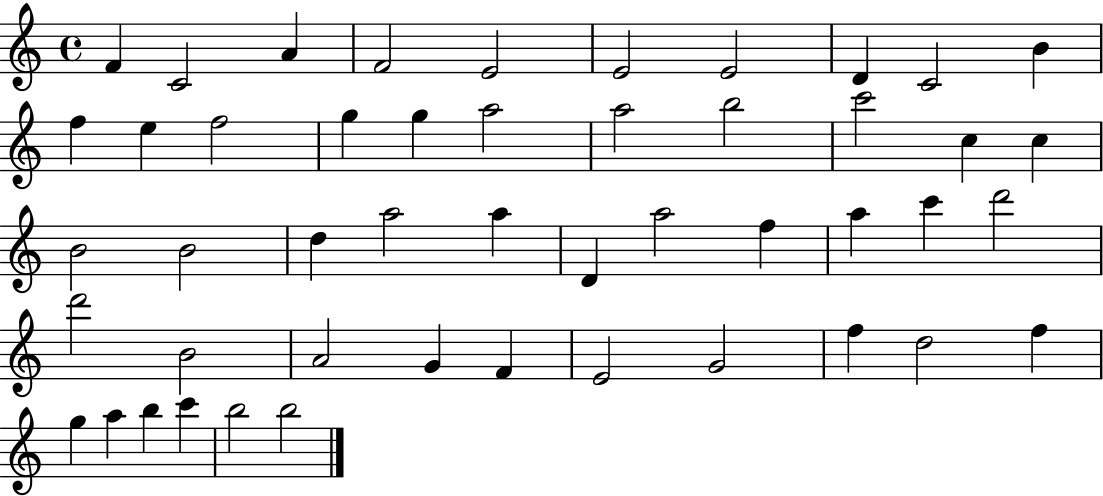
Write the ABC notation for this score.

X:1
T:
M:C
L:1/8
K:C
F2 C4 A2 | F4 E4 | E4 E4 | D2 C4 B2 |
f2 e2 f4 | g2 g2 a4 | a4 b4 | c'4 c2 c2 |
B4 B4 | d2 a4 a2 | D2 a4 f2 | a2 c'2 d'4 |
d'4 B4 | A4 G2 F2 | E4 G4 | f2 d4 f2 |
g2 a2 b2 c'2 | b4 b4 |]